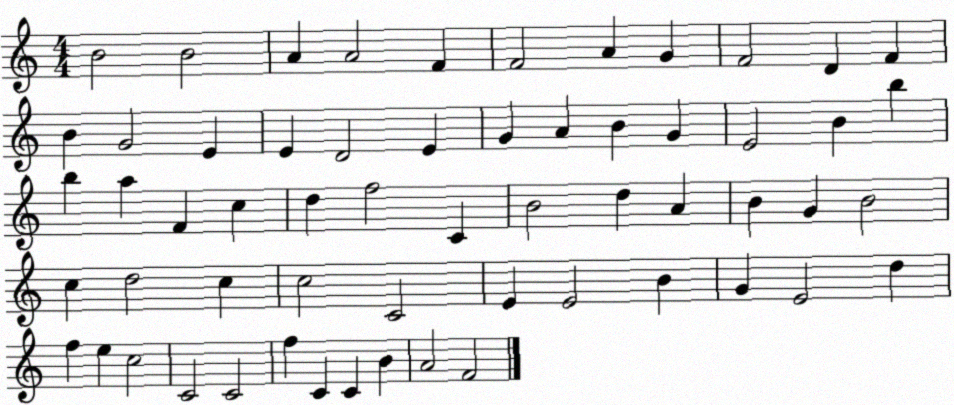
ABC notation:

X:1
T:
M:4/4
L:1/8
K:C
B4 B4 | A2 A4 F2 | F4 A2 G2 | F4 D2 F2 |
B2 G4 E2 | E2 D4 E2 | G2 A2 B2 G2 | E4 B2 b2 |
b2 a2 F2 c2 | d2 f4 C2 | B4 d2 A2 | B2 G2 B4 |
c2 d4 c2 | c4 C4 | E2 E4 B2 | G2 E4 d2 |
f2 e2 c4 | C4 C4 | f2 C2 C2 B2 | A4 F4 |]